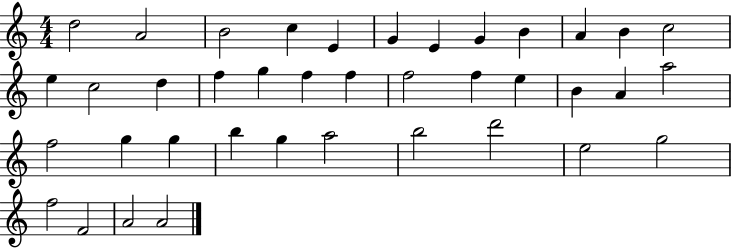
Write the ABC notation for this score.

X:1
T:
M:4/4
L:1/8
K:C
d4 A4 | B4 c2 E2 | G2 E2 G2 B2 | A2 B2 c4 |
e2 c4 d2 | f2 g2 f2 f2 | f4 f2 e2 | B2 A2 a4 |
f4 g2 g2 | b2 g2 a4 | b4 d'4 | e4 g4 |
f4 F4 | A4 A4 |]